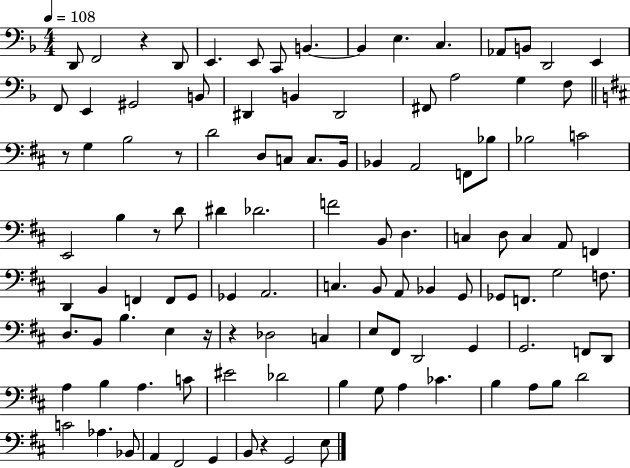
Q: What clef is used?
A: bass